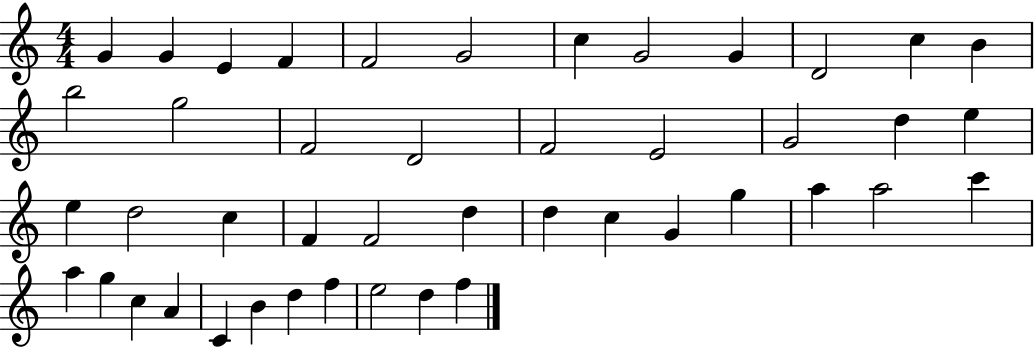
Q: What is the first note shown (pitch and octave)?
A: G4